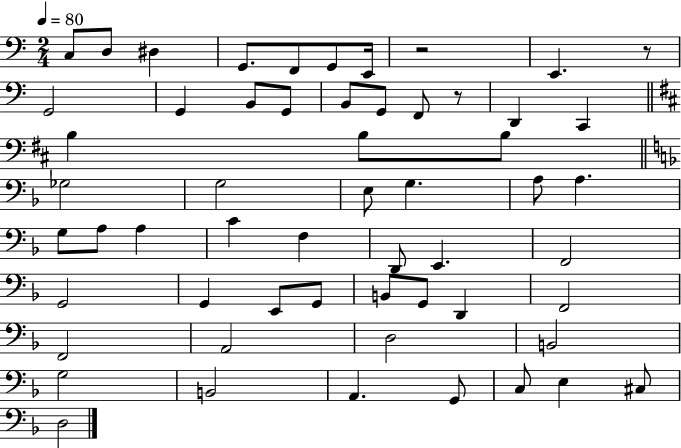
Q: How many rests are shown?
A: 3